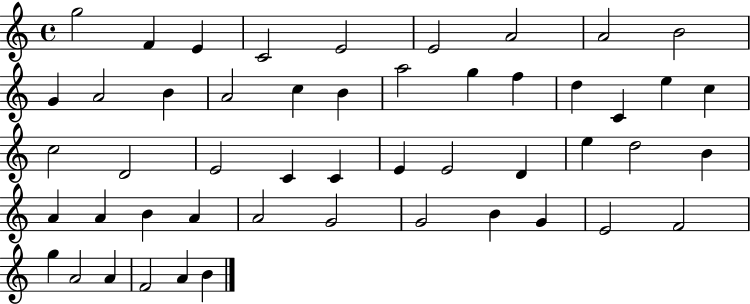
G5/h F4/q E4/q C4/h E4/h E4/h A4/h A4/h B4/h G4/q A4/h B4/q A4/h C5/q B4/q A5/h G5/q F5/q D5/q C4/q E5/q C5/q C5/h D4/h E4/h C4/q C4/q E4/q E4/h D4/q E5/q D5/h B4/q A4/q A4/q B4/q A4/q A4/h G4/h G4/h B4/q G4/q E4/h F4/h G5/q A4/h A4/q F4/h A4/q B4/q